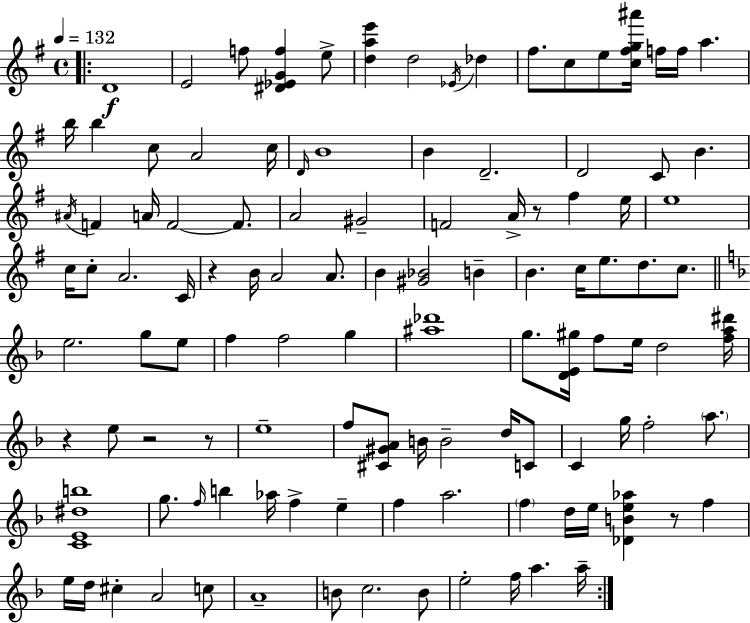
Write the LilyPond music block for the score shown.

{
  \clef treble
  \time 4/4
  \defaultTimeSignature
  \key e \minor
  \tempo 4 = 132
  \repeat volta 2 { \bar ".|:" d'1\f | e'2 f''8 <dis' ees' g' f''>4 e''8-> | <d'' a'' e'''>4 d''2 \acciaccatura { ees'16 } des''4 | fis''8. c''8 e''8 <c'' fis'' g'' ais'''>16 f''16 f''16 a''4. | \break b''16 b''4 c''8 a'2 c''16 | \grace { d'16 } b'1 | b'4 d'2.-- | d'2 c'8 b'4. | \break \acciaccatura { ais'16 } f'4 a'16 f'2~ f'8. | a'2 gis'2-- | f'2 a'16-> r8 fis''4 e''16 | e''1 | \break c''16 c''8-. a'2. c'16 | r4 b'16 a'2 a'8. | b'4 <gis' bes'>2 b'4-- | b'4. c''16 e''8. d''8. c''8. | \break \bar "||" \break \key f \major e''2. g''8 e''8 | f''4 f''2 g''4 | <ais'' des'''>1 | g''8. <d' e' gis''>16 f''8 e''16 d''2 <f'' a'' dis'''>16 | \break r4 e''8 r2 r8 | e''1-- | f''8 <cis' gis' a'>8 b'16 b'2-- d''16 c'8 | c'4 g''16 f''2-. \parenthesize a''8. | \break <c' e' dis'' b''>1 | g''8. \grace { f''16 } b''4 aes''16 f''4-> e''4-- | f''4 a''2. | \parenthesize f''4 d''16 e''16 <des' b' e'' aes''>4 r8 f''4 | \break e''16 d''16 cis''4-. a'2 c''8 | a'1-- | b'8 c''2. b'8 | e''2-. f''16 a''4. a''16-- | \break }
}